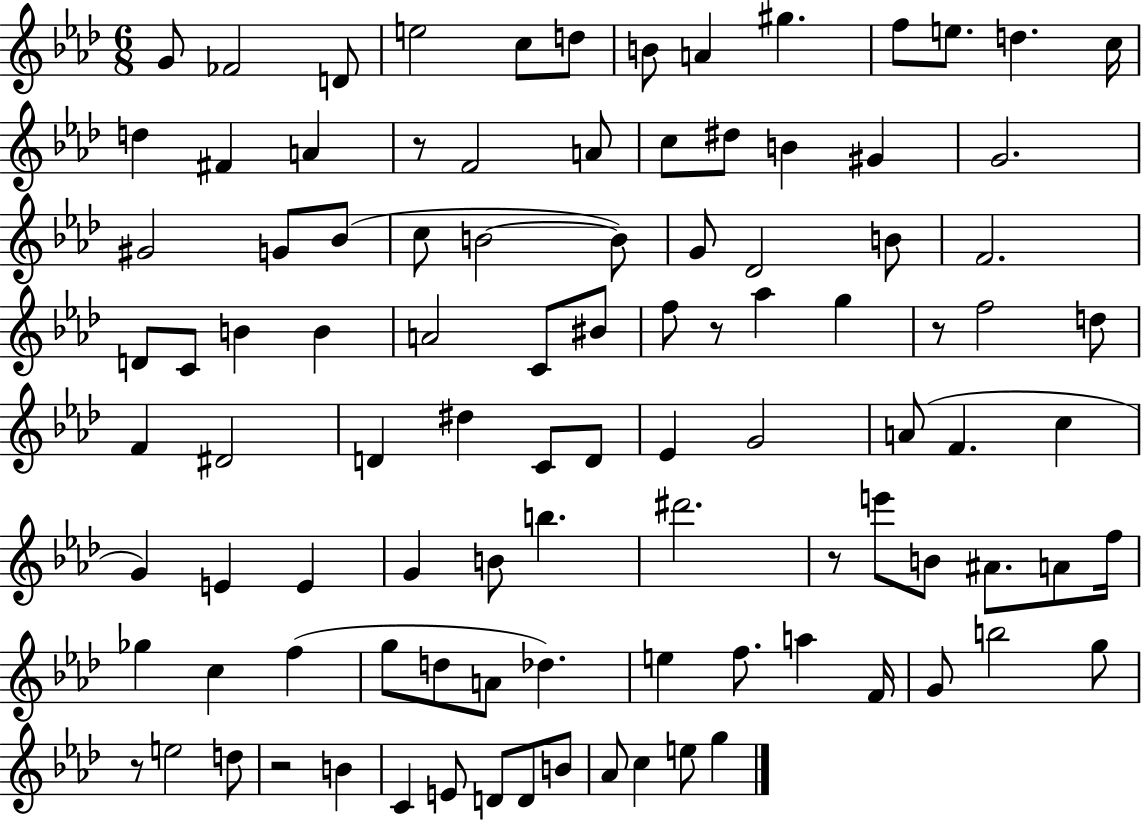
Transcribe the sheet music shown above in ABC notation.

X:1
T:
M:6/8
L:1/8
K:Ab
G _F4 =D | =e4 c =d | =B =A2 ^g3 | f =e3/2 =d3 c/2 |
=d2 ^F2 =A2 | z F4 =A | c ^d =B2 ^G2 | G6 |
^G4 =G (B | c =B4- =B) | G D4 =B | F6 |
=D C =B2 =B2 | =A4 C ^B | f z a2 g2 | z f4 =d |
F2 ^D4 | =D2 ^d2 C =D | E2 G4 | (=A F3 c2 |
G2) =E2 =E2 | G2 =B =b3 | ^d'6 | z =e' =B ^A3/2 =A f/2 |
_g2 c2 (f2 | g =d =A _d3) | =e2 f3/2 =a2 F/2 | G =b4 g |
z =e4 =d | z4 =B2 | C2 =E =D =D =B | A c2 =e g2 |]